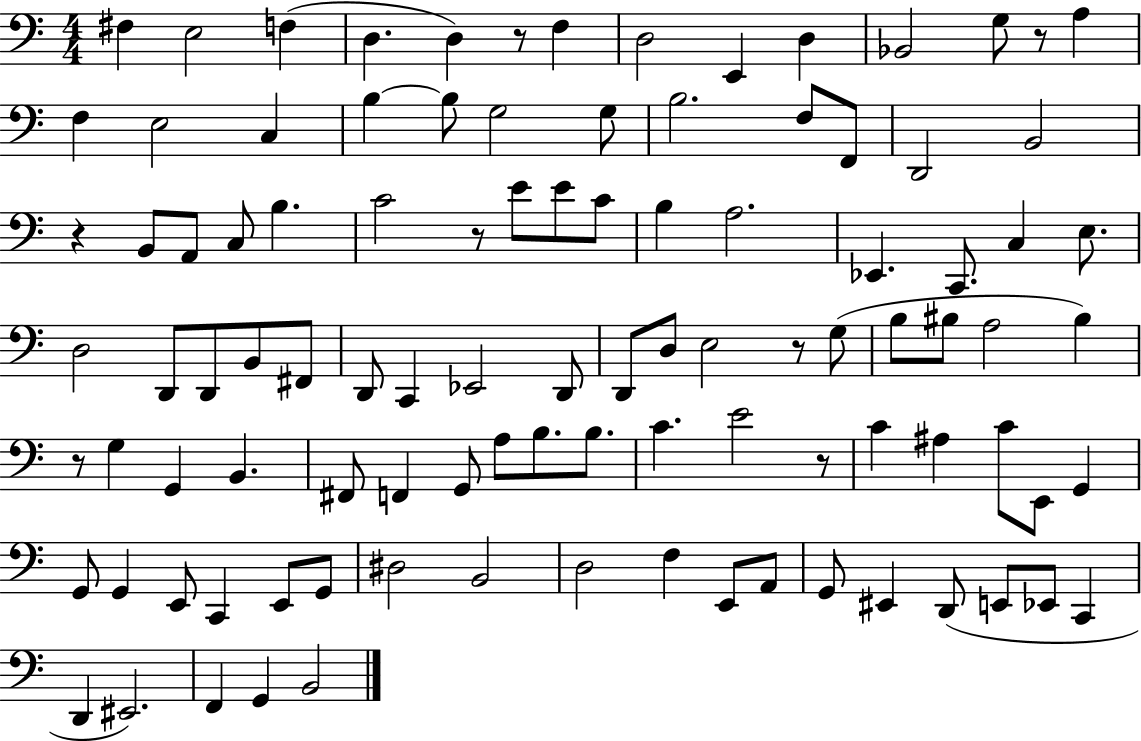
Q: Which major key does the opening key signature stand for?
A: C major